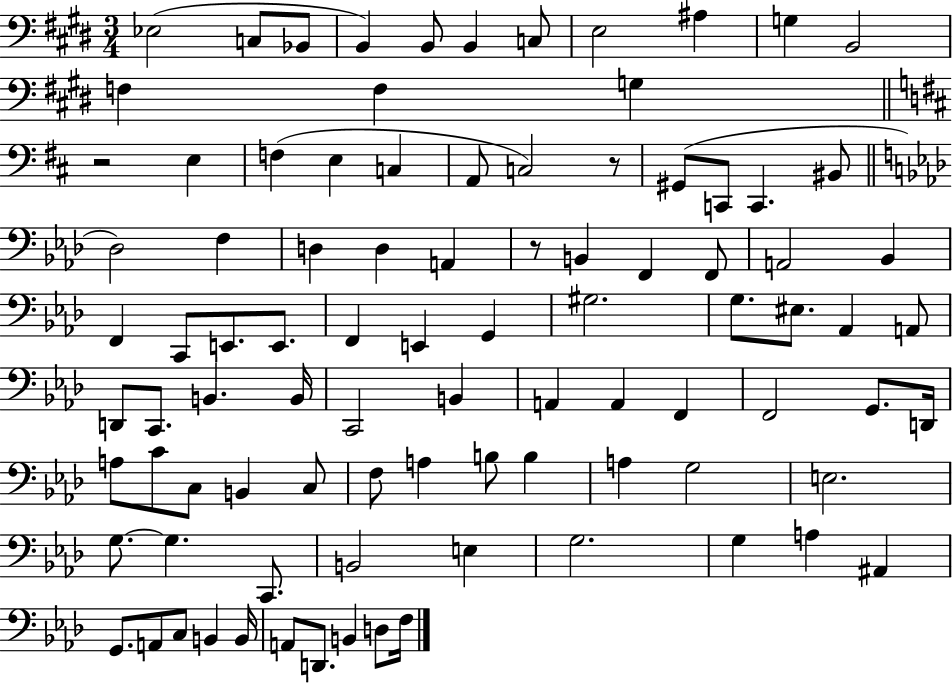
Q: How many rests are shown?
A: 3